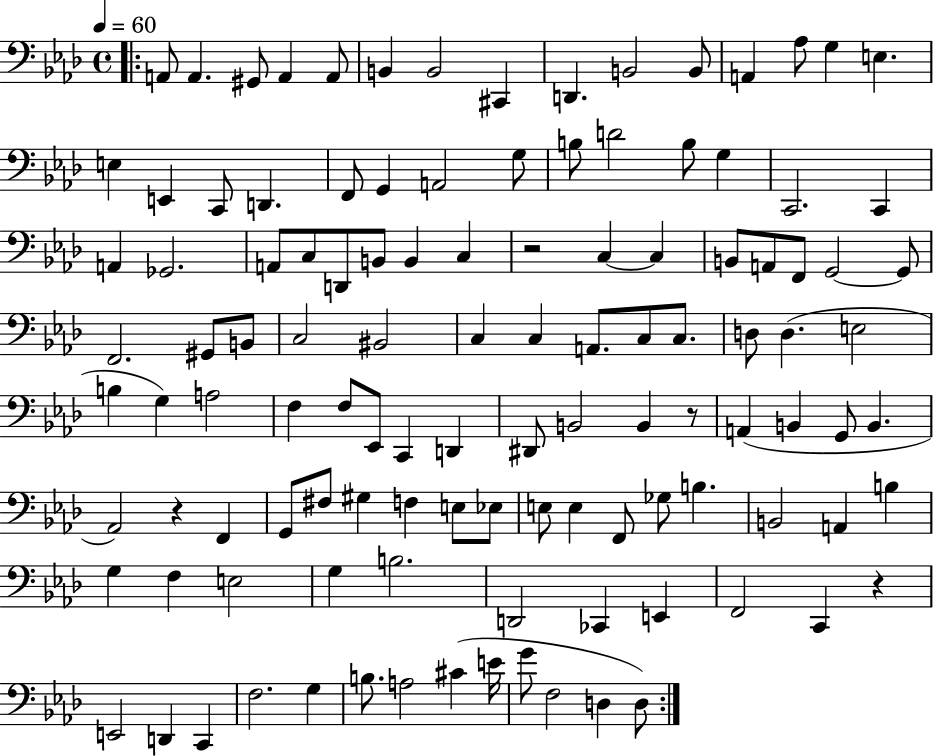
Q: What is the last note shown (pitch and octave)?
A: D3